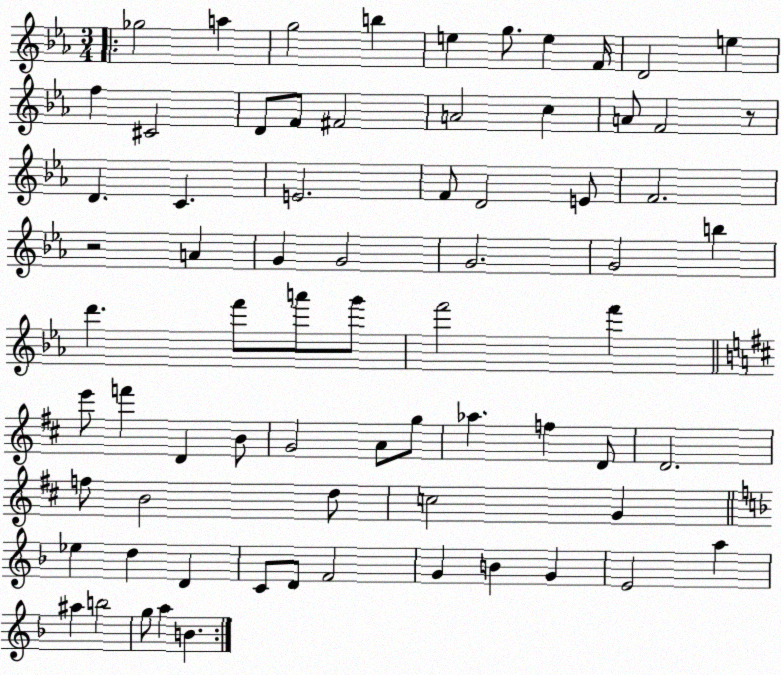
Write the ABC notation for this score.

X:1
T:
M:3/4
L:1/8
K:Eb
|: _g4 =a2 | g4 =b2 | =e2 g3/2 =e2 F/2 | D4 =e2 |
f2 ^C4 | D F ^F4 | =A4 c2 | =A F4 z |
D3 C3 | =E6 | F D4 =E | F6 |
z4 =A2 | G2 G4 | G6 | G4 =b2 |
d'3 f' =a' g' | f'4 f'2 ||
K:Bm
e' =f'2 D2 B | G4 A g | _a3 =f2 D | D6 |
=f B4 d | =c4 G2 ||
K:F
_e2 d2 D2 | C D F4 | G2 =B2 G2 | E4 a2 |
^a2 =b4 | g a2 =B3 :|